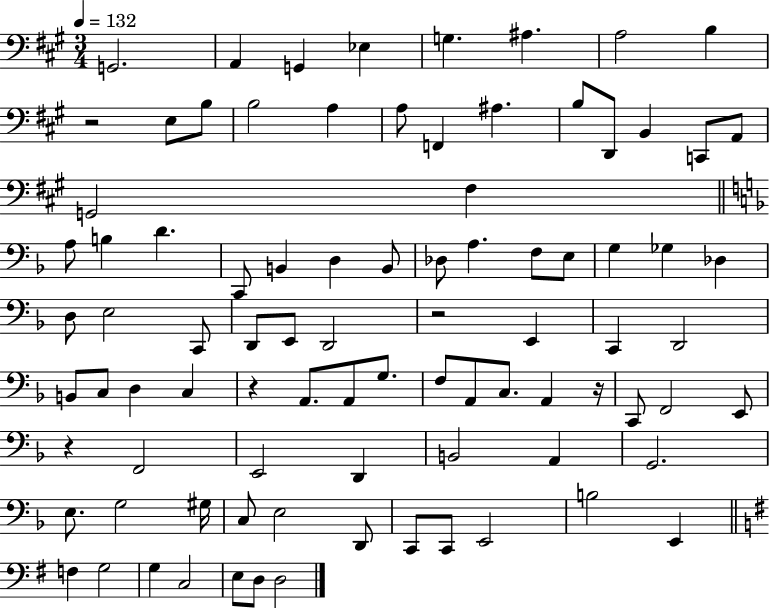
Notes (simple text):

G2/h. A2/q G2/q Eb3/q G3/q. A#3/q. A3/h B3/q R/h E3/e B3/e B3/h A3/q A3/e F2/q A#3/q. B3/e D2/e B2/q C2/e A2/e G2/h F#3/q A3/e B3/q D4/q. C2/e B2/q D3/q B2/e Db3/e A3/q. F3/e E3/e G3/q Gb3/q Db3/q D3/e E3/h C2/e D2/e E2/e D2/h R/h E2/q C2/q D2/h B2/e C3/e D3/q C3/q R/q A2/e. A2/e G3/e. F3/e A2/e C3/e. A2/q R/s C2/e F2/h E2/e R/q F2/h E2/h D2/q B2/h A2/q G2/h. E3/e. G3/h G#3/s C3/e E3/h D2/e C2/e C2/e E2/h B3/h E2/q F3/q G3/h G3/q C3/h E3/e D3/e D3/h